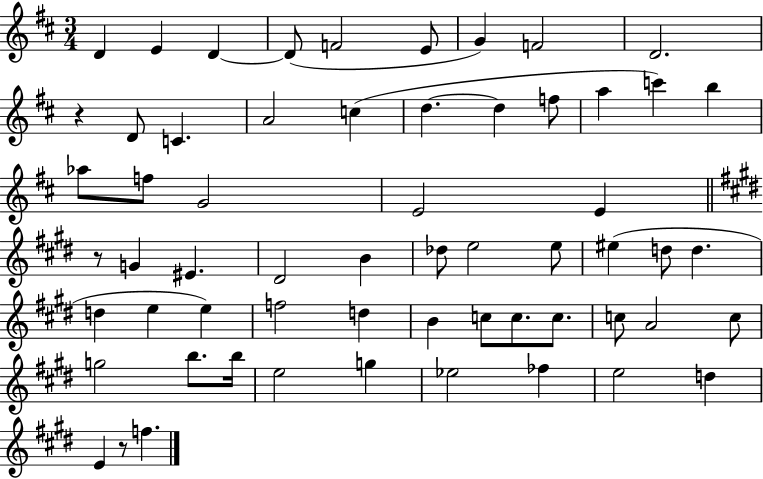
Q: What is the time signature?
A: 3/4